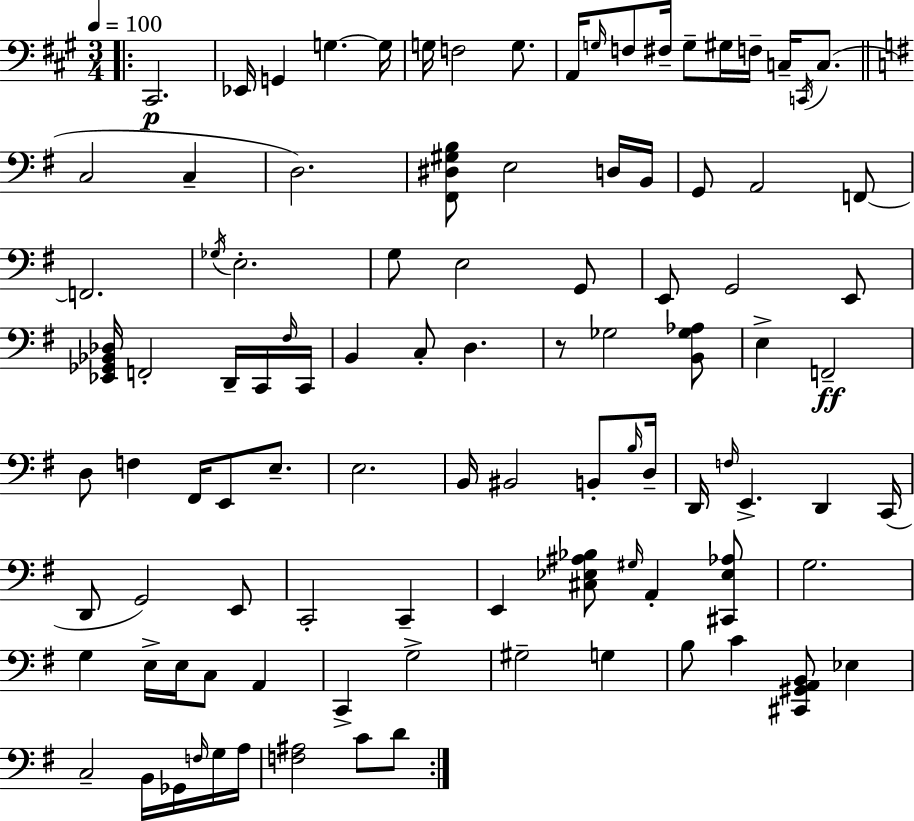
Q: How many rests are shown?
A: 1